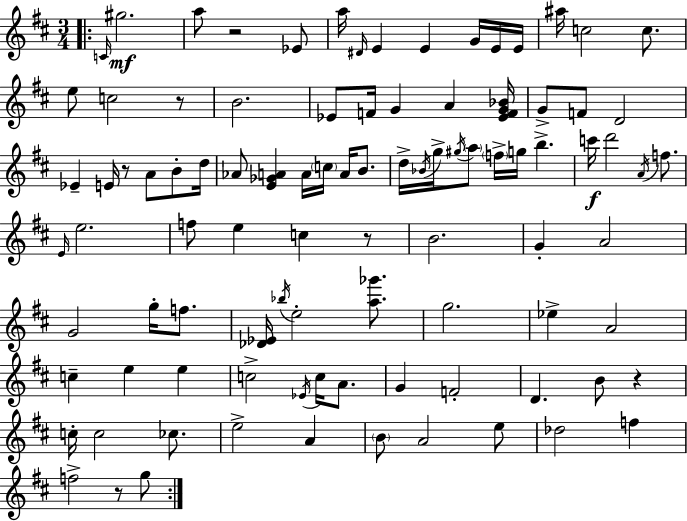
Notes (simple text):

{C4/s} G#5/h. A5/e R/h Eb4/e A5/s {D#4/s} E4/q E4/q G4/s E4/s E4/s A#5/s C5/h C5/e. E5/e C5/h R/e B4/h. Eb4/e F4/s G4/q A4/q [Eb4,F4,G4,Bb4]/s G4/e F4/e D4/h Eb4/q E4/s R/e A4/e B4/e D5/s Ab4/e [E4,Gb4,A4]/q A4/s C5/s A4/s B4/e. D5/s {Bb4/s} G5/s {G#5/s} A5/e F5/s G5/s B5/q. C6/s D6/h {A4/s} F5/e. {E4/s} E5/h. F5/e E5/q C5/q R/e B4/h. G4/q A4/h G4/h G5/s F5/e. [Db4,Eb4]/s {Bb5/s} E5/h [A5,Gb6]/e. G5/h. Eb5/q A4/h C5/q E5/q E5/q C5/h {Eb4/s} C5/s A4/e. G4/q F4/h D4/q. B4/e R/q C5/s C5/h Cb5/e. E5/h A4/q B4/e A4/h E5/e Db5/h F5/q F5/h R/e G5/e